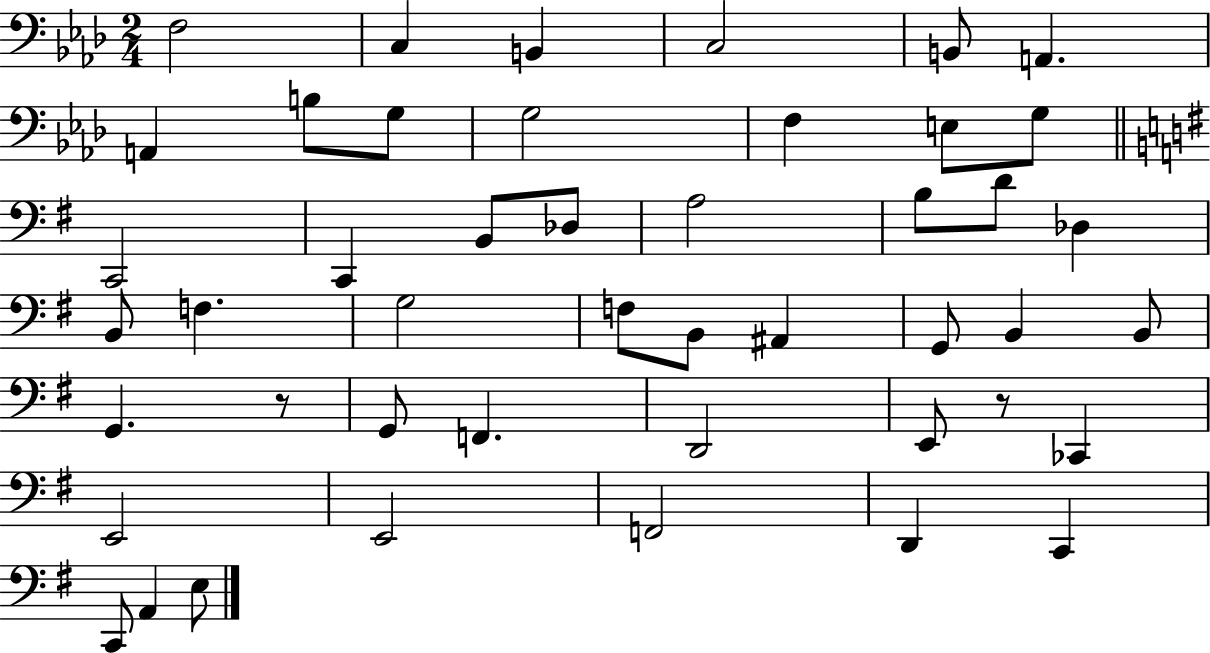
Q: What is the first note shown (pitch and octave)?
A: F3